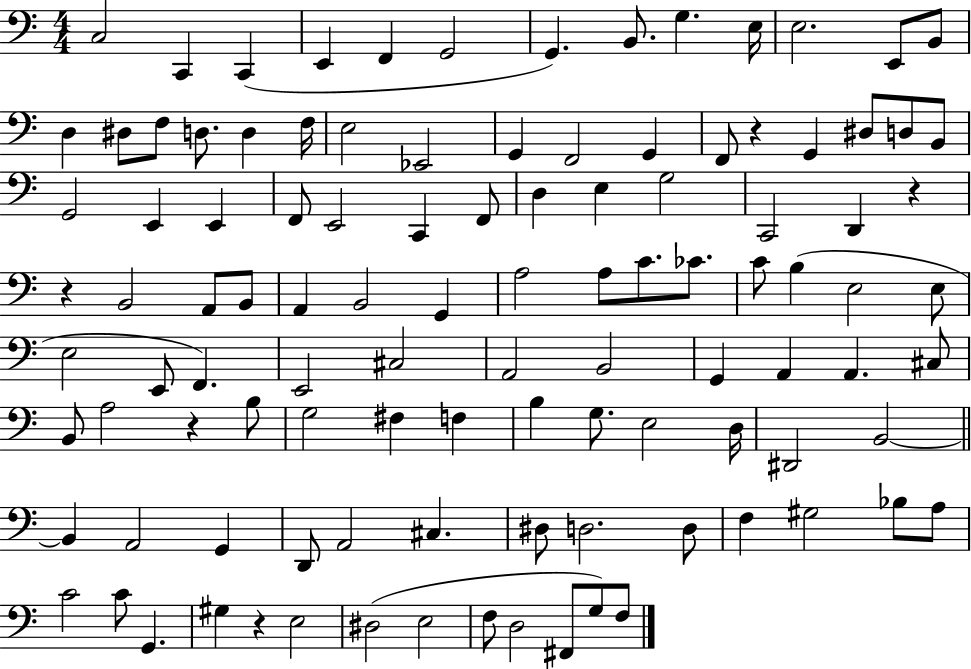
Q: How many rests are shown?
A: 5